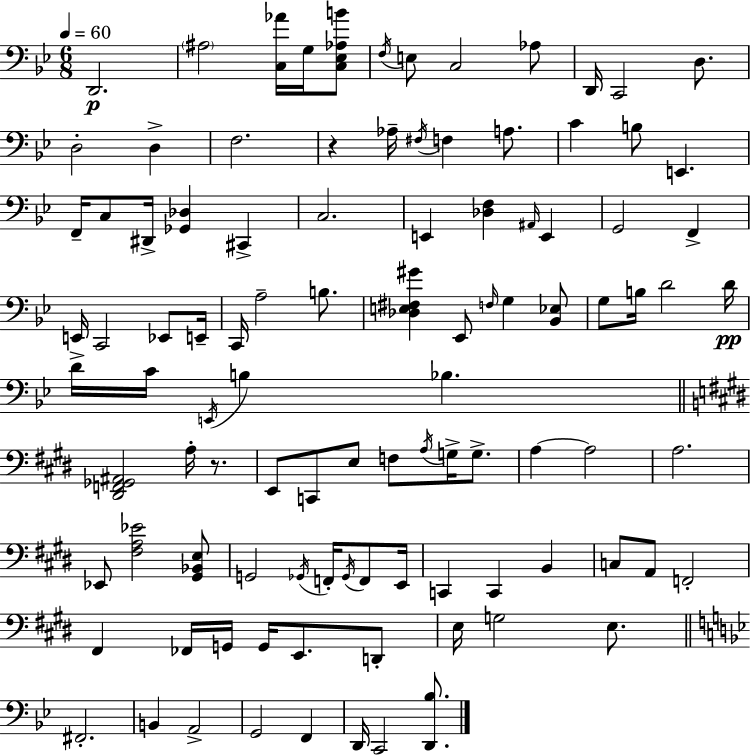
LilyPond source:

{
  \clef bass
  \numericTimeSignature
  \time 6/8
  \key bes \major
  \tempo 4 = 60
  d,2.\p | \parenthesize ais2 <c aes'>16 g16 <c ees aes b'>8 | \acciaccatura { f16 } e8 c2 aes8 | d,16 c,2 d8. | \break d2-. d4-> | f2. | r4 aes16-- \acciaccatura { fis16 } f4 a8. | c'4 b8 e,4. | \break f,16-- c8 dis,16-> <ges, des>4 cis,4-> | c2. | e,4 <des f>4 \grace { ais,16 } e,4 | g,2 f,4-> | \break e,16-> c,2 ees,8 e,16-- | c,16 a2-- b8. | <des e fis gis'>4 ees,8 \grace { f16 } g4 <bes, ees>8 | g8 b16 d'2 d'16\pp | \break d'16 c'16 \acciaccatura { e,16 } b4 bes4. | \bar "||" \break \key e \major <dis, f, ges, ais,>2 a16-. r8. | e,8 c,8 e8 f8 \acciaccatura { a16 } g16-> g8.-> | a4~ a2 | a2. | \break ees,8 <fis a ees'>2 <gis, bes, e>8 | g,2 \acciaccatura { ges,16 } f,16-. \acciaccatura { ges,16 } f,8 e,16 | c,4 c,4 b,4 | c8 a,8 f,2-. | \break fis,4 fes,16 g,16 g,16 e,8. d,8-. | e16 g2 e8. | \bar "||" \break \key bes \major fis,2.-. | b,4 a,2-> | g,2 f,4 | d,16 c,2 <d, bes>8. | \break \bar "|."
}